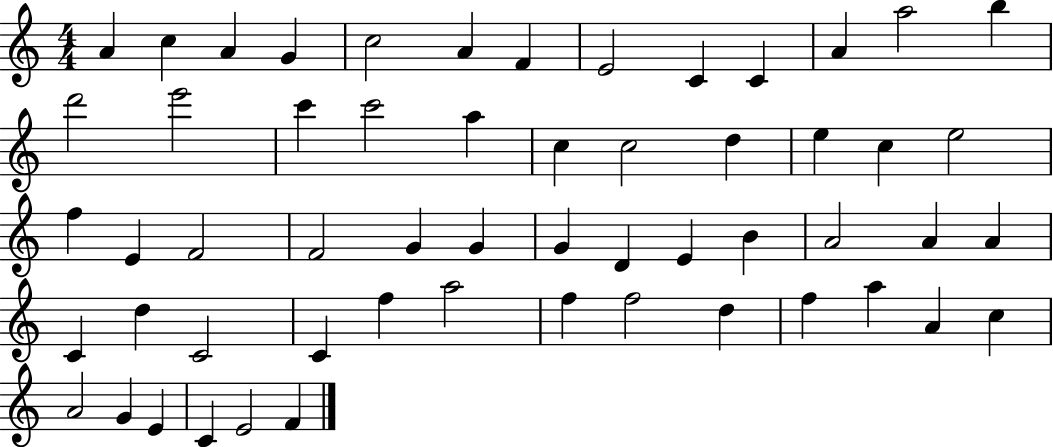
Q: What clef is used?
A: treble